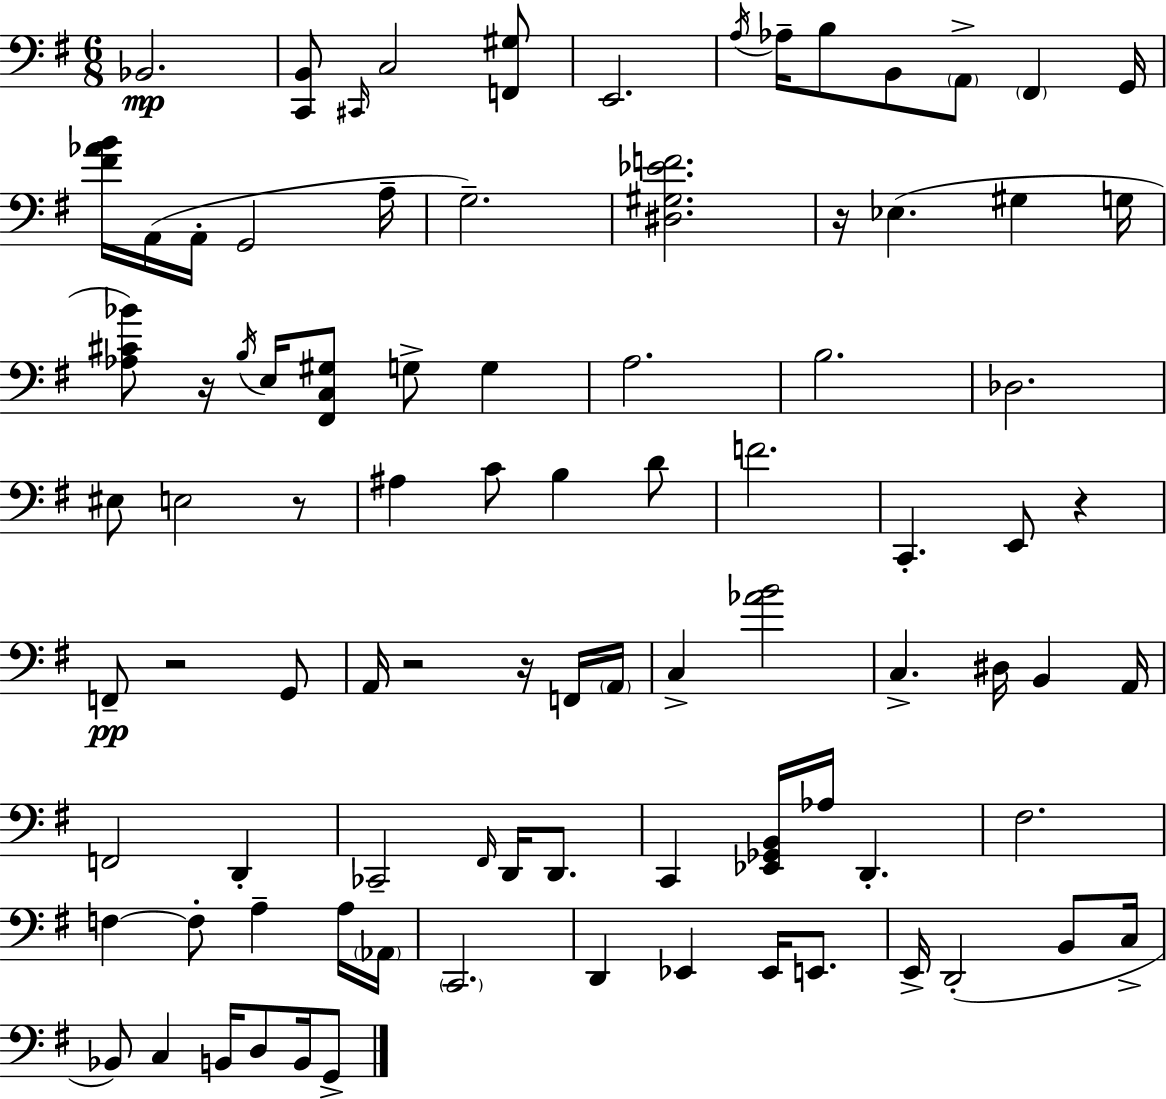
{
  \clef bass
  \numericTimeSignature
  \time 6/8
  \key g \major
  bes,2.\mp | <c, b,>8 \grace { cis,16 } c2 <f, gis>8 | e,2. | \acciaccatura { a16 } aes16-- b8 b,8 \parenthesize a,8-> \parenthesize fis,4 g,16 | \break <fis' aes' b'>16 a,16( a,16-. g,2 a16-- | g2.--) | <dis gis ees' f'>2. | r16 ees4.( gis4 g16 | \break <aes cis' bes'>8) r16 \acciaccatura { b16 } e16 <fis, c gis>8 g8-> g4 | a2. | b2. | des2. | \break eis8 e2 r8 | ais4 c'8 b4 d'8 | f'2. | c,4.-. e,8 r4 | \break f,8--\pp r2 g,8 | a,16 r2 r16 f,16 \parenthesize a,16 | c4-> <aes' b'>2 | c4.-> dis16 b,4 a,16 | \break f,2 d,4-. | ces,2-- \grace { fis,16 } d,16 d,8. | c,4 <ees, ges, b,>16 aes16 d,4.-. | fis2. | \break f4~ f8-. a4-- a16 \parenthesize aes,16 | \parenthesize c,2. | d,4 ees,4 ees,16 e,8. | e,16-> d,2-.( b,8 c16-> | \break bes,8) c4 b,16 d8 b,16 g,8-> | \bar "|."
}